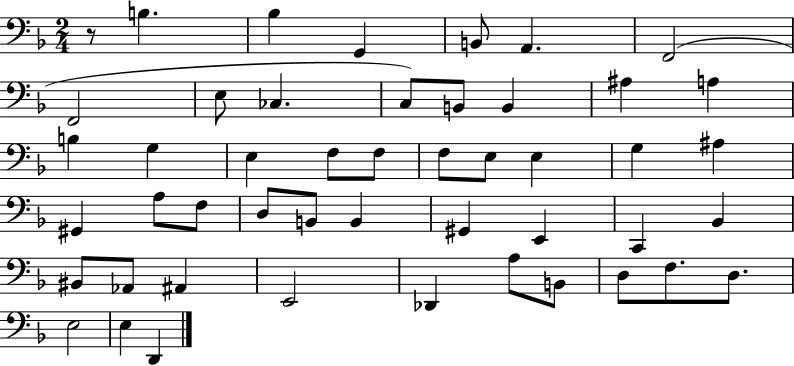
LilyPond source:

{
  \clef bass
  \numericTimeSignature
  \time 2/4
  \key f \major
  r8 b4. | bes4 g,4 | b,8 a,4. | f,2( | \break f,2 | e8 ces4. | c8) b,8 b,4 | ais4 a4 | \break b4 g4 | e4 f8 f8 | f8 e8 e4 | g4 ais4 | \break gis,4 a8 f8 | d8 b,8 b,4 | gis,4 e,4 | c,4 bes,4 | \break bis,8 aes,8 ais,4 | e,2 | des,4 a8 b,8 | d8 f8. d8. | \break e2 | e4 d,4 | \bar "|."
}